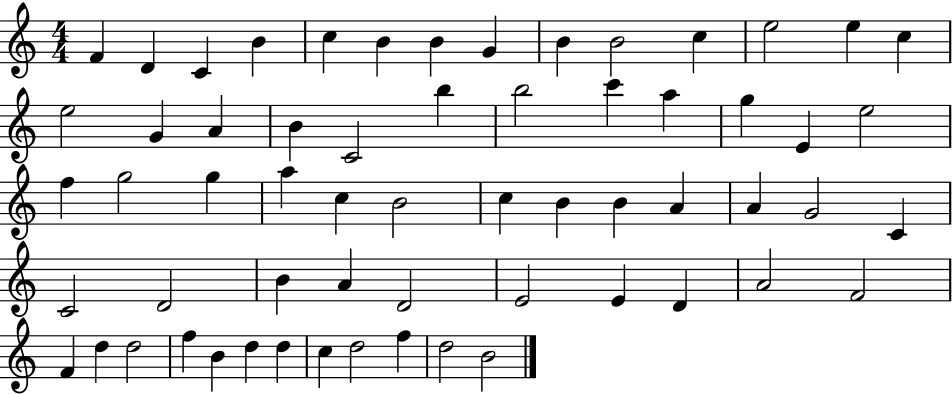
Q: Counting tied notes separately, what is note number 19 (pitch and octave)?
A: C4